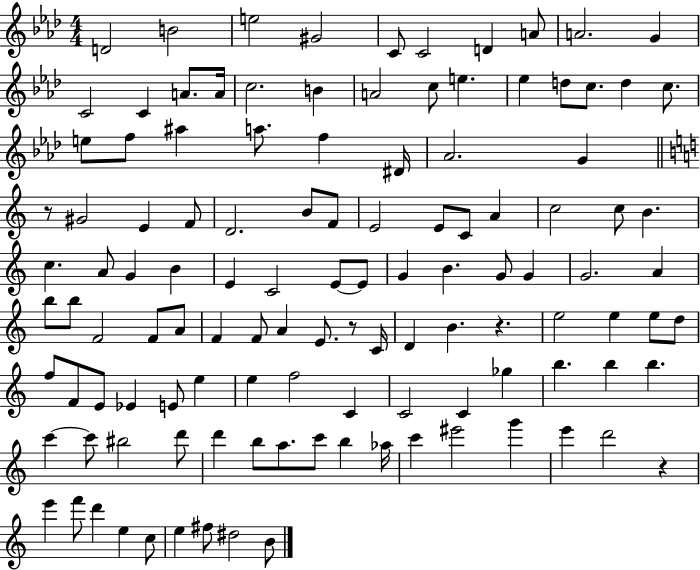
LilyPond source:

{
  \clef treble
  \numericTimeSignature
  \time 4/4
  \key aes \major
  d'2 b'2 | e''2 gis'2 | c'8 c'2 d'4 a'8 | a'2. g'4 | \break c'2 c'4 a'8. a'16 | c''2. b'4 | a'2 c''8 e''4. | ees''4 d''8 c''8. d''4 c''8. | \break e''8 f''8 ais''4 a''8. f''4 dis'16 | aes'2. g'4 | \bar "||" \break \key a \minor r8 gis'2 e'4 f'8 | d'2. b'8 f'8 | e'2 e'8 c'8 a'4 | c''2 c''8 b'4. | \break c''4. a'8 g'4 b'4 | e'4 c'2 e'8~ e'8 | g'4 b'4. g'8 g'4 | g'2. a'4 | \break b''8 b''8 f'2 f'8 a'8 | f'4 f'8 a'4 e'8. r8 c'16 | d'4 b'4. r4. | e''2 e''4 e''8 d''8 | \break f''8 f'8 e'8 ees'4 e'8 e''4 | e''4 f''2 c'4 | c'2 c'4 ges''4 | b''4. b''4 b''4. | \break c'''4~ c'''8 bis''2 d'''8 | d'''4 b''8 a''8. c'''8 b''4 aes''16 | c'''4 eis'''2 g'''4 | e'''4 d'''2 r4 | \break e'''4 f'''8 d'''4 e''4 c''8 | e''4 fis''8 dis''2 b'8 | \bar "|."
}